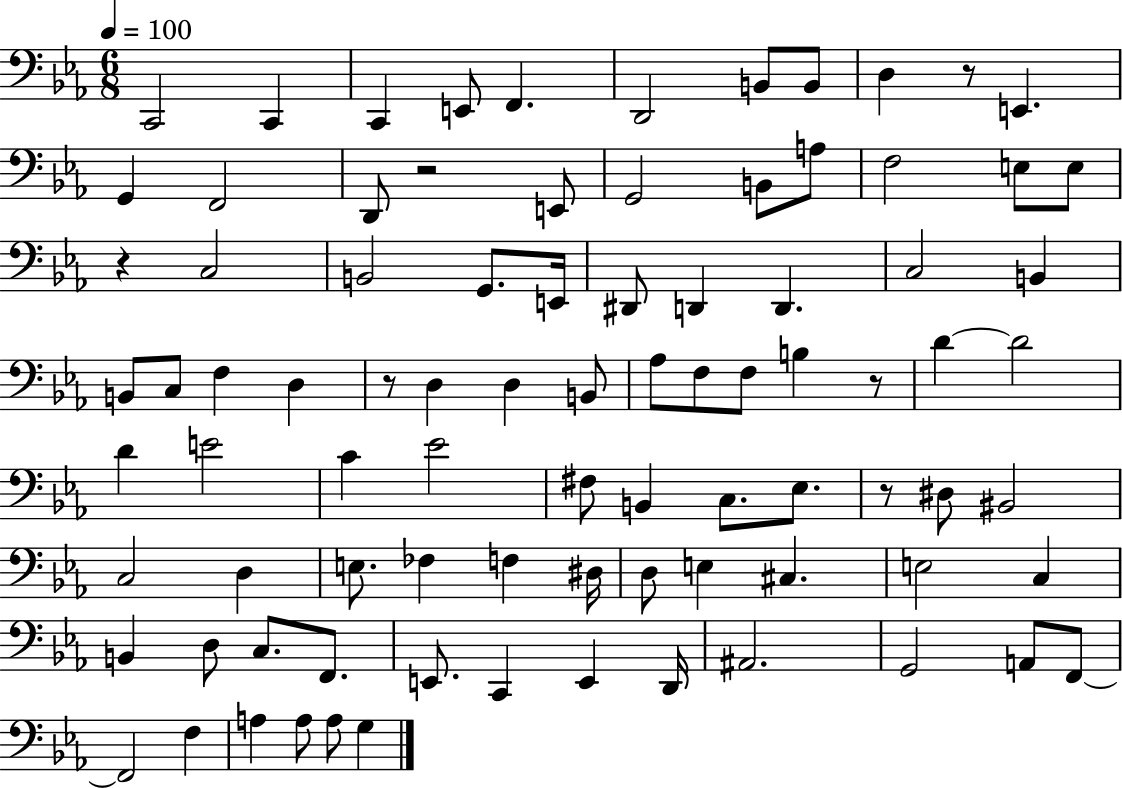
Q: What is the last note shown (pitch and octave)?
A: G3